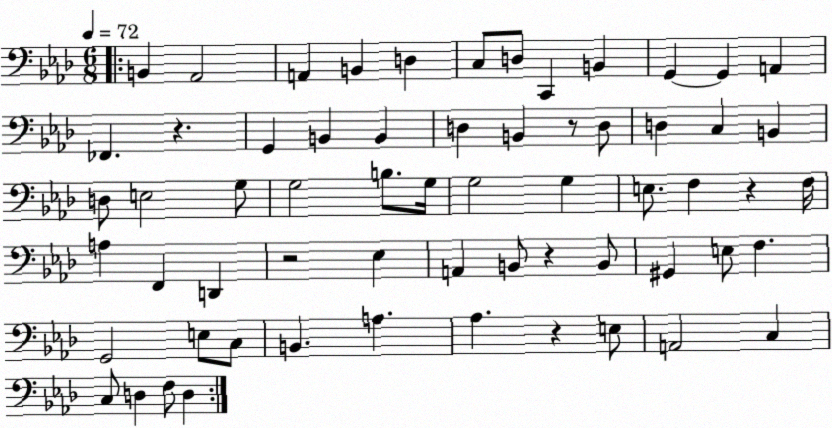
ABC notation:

X:1
T:
M:6/8
L:1/8
Q:1/4=72
K:Ab clef=bass
|: =B,,2 A,,4 | =A,,2 =B,,2 =D,2 | C, =D, C,,2 =B,,2 | G,,2- G,,2 =A,,2 |
_F,,3 z3 | G,,2 =B,,2 =B,,2 | =D,2 =B,,2 z =D, | =D,2 C,2 =B,,2 |
=D, =E,4 G, | G,4 =B,3/2 G,/2 | G,4 G,2 | =E,3/2 F,2 z2 F,/2 |
=A,2 F,,2 =D,,2 | z4 E,2 | =A,,2 =B,, z2 =B,, | ^G,,2 =E, F,3 |
G,,4 =E, C, | =B,,3 =A,3 | A,3 z2 =E, | =A,,4 C,2 |
C, =D,2 F, =D,2 :|